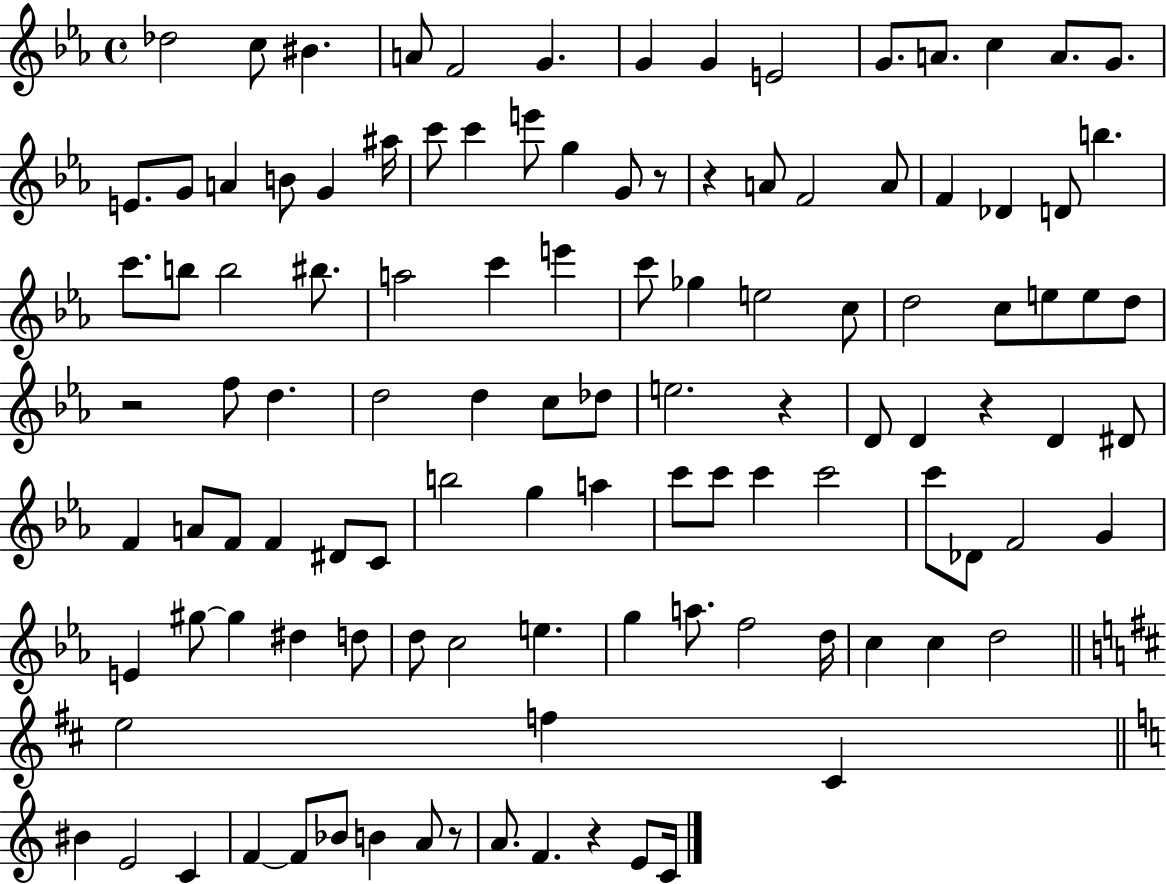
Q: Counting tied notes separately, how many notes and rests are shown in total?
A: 113